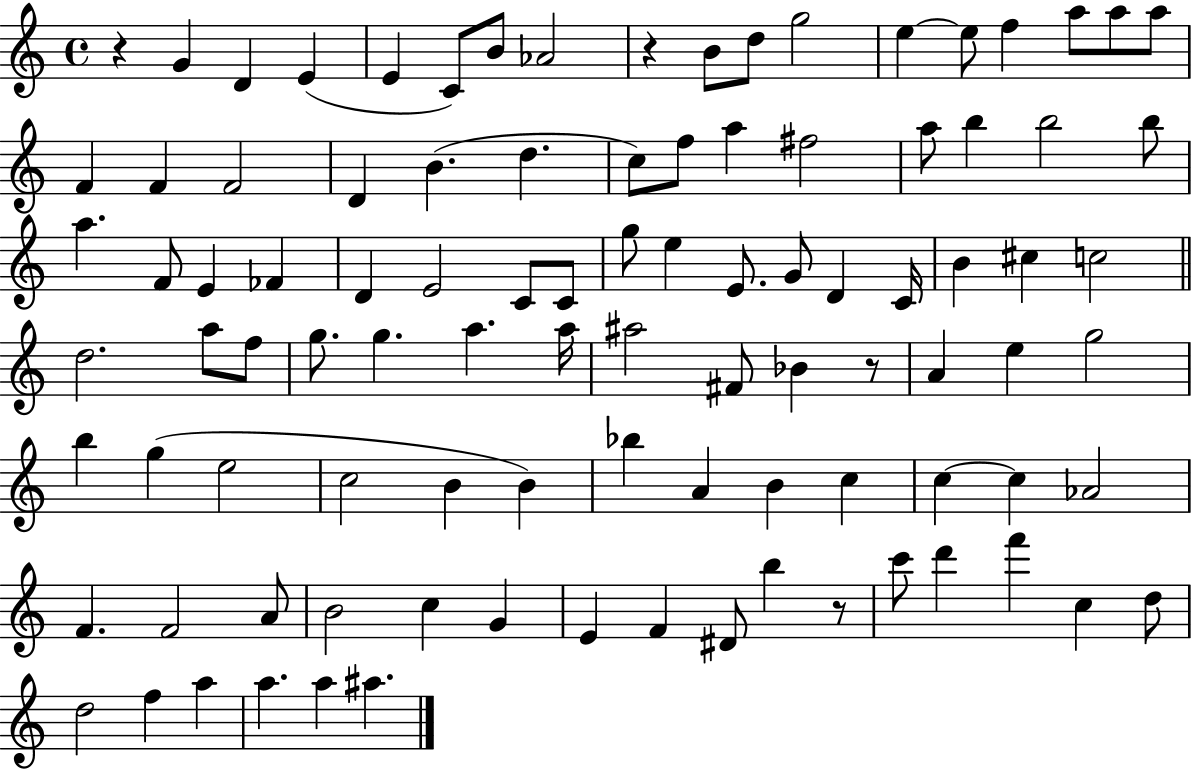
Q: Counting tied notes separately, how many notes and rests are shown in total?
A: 98